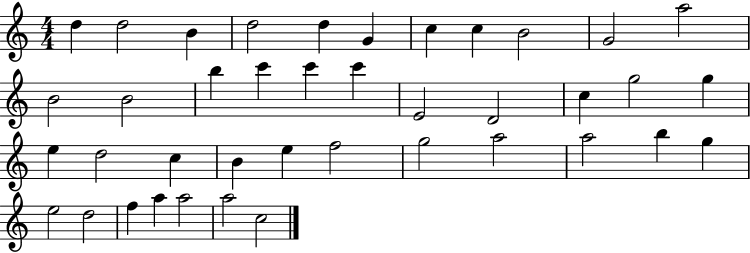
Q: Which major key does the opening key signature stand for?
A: C major